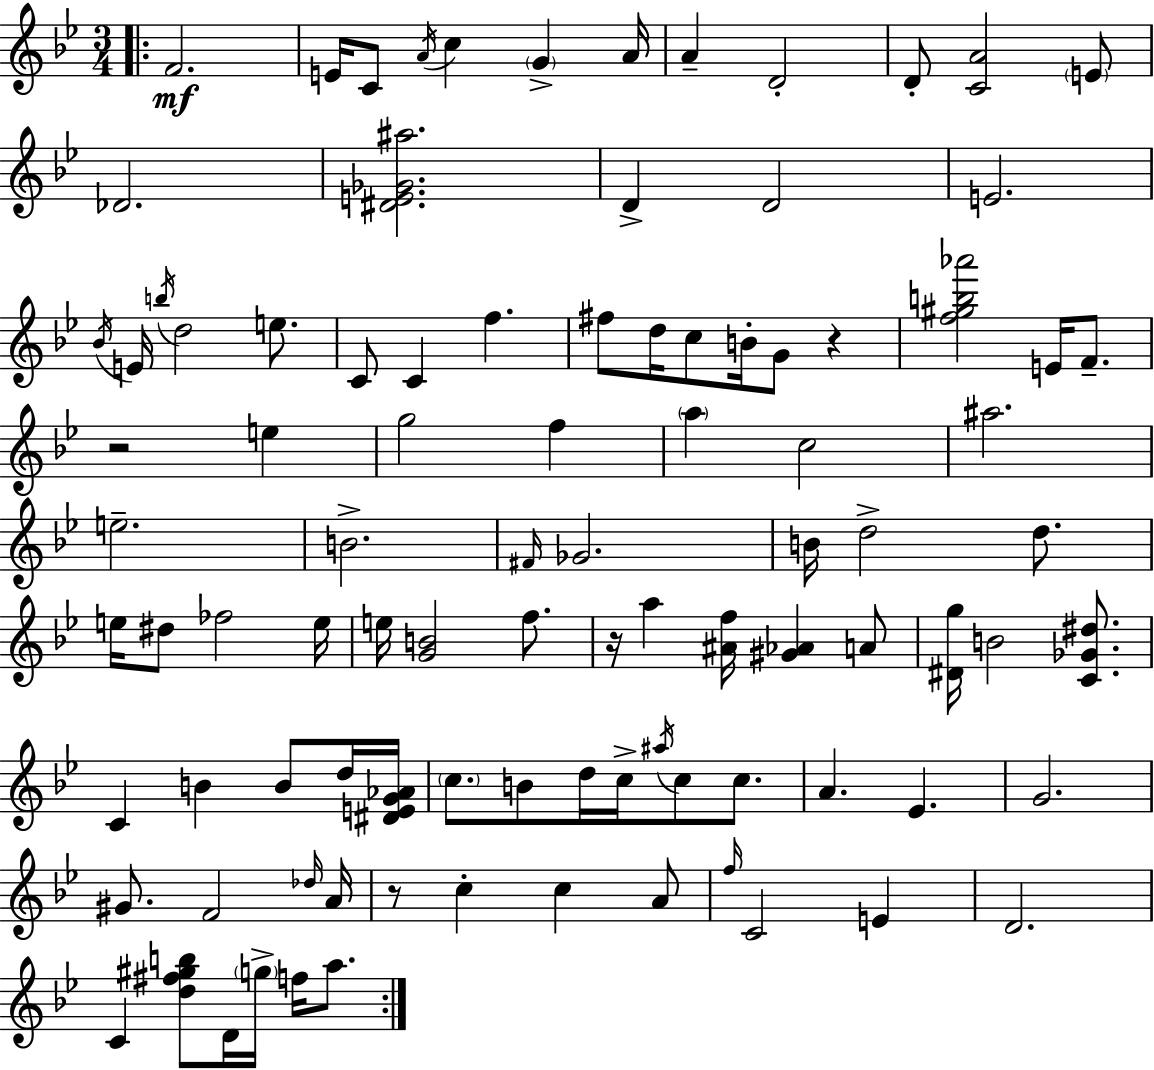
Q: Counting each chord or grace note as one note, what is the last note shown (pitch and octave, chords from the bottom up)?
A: A5